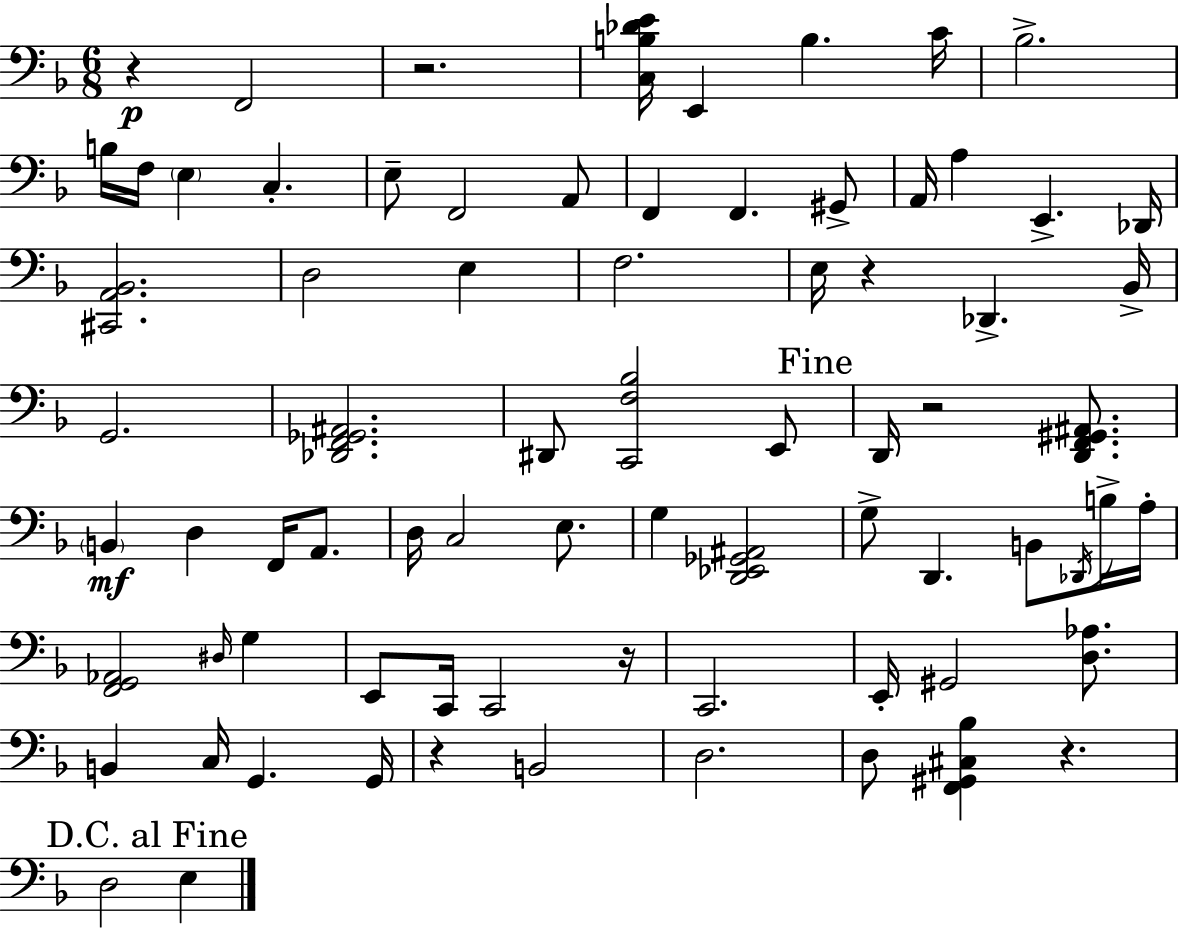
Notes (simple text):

R/q F2/h R/h. [C3,B3,Db4,E4]/s E2/q B3/q. C4/s Bb3/h. B3/s F3/s E3/q C3/q. E3/e F2/h A2/e F2/q F2/q. G#2/e A2/s A3/q E2/q. Db2/s [C#2,A2,Bb2]/h. D3/h E3/q F3/h. E3/s R/q Db2/q. Bb2/s G2/h. [Db2,F2,Gb2,A#2]/h. D#2/e [C2,F3,Bb3]/h E2/e D2/s R/h [D2,F2,G#2,A#2]/e. B2/q D3/q F2/s A2/e. D3/s C3/h E3/e. G3/q [D2,Eb2,Gb2,A#2]/h G3/e D2/q. B2/e {Db2/s} B3/s A3/s [F2,G2,Ab2]/h {D#3/s} G3/q E2/e C2/s C2/h R/s C2/h. E2/s G#2/h [D3,Ab3]/e. B2/q C3/s G2/q. G2/s R/q B2/h D3/h. D3/e [F2,G#2,C#3,Bb3]/q R/q. D3/h E3/q